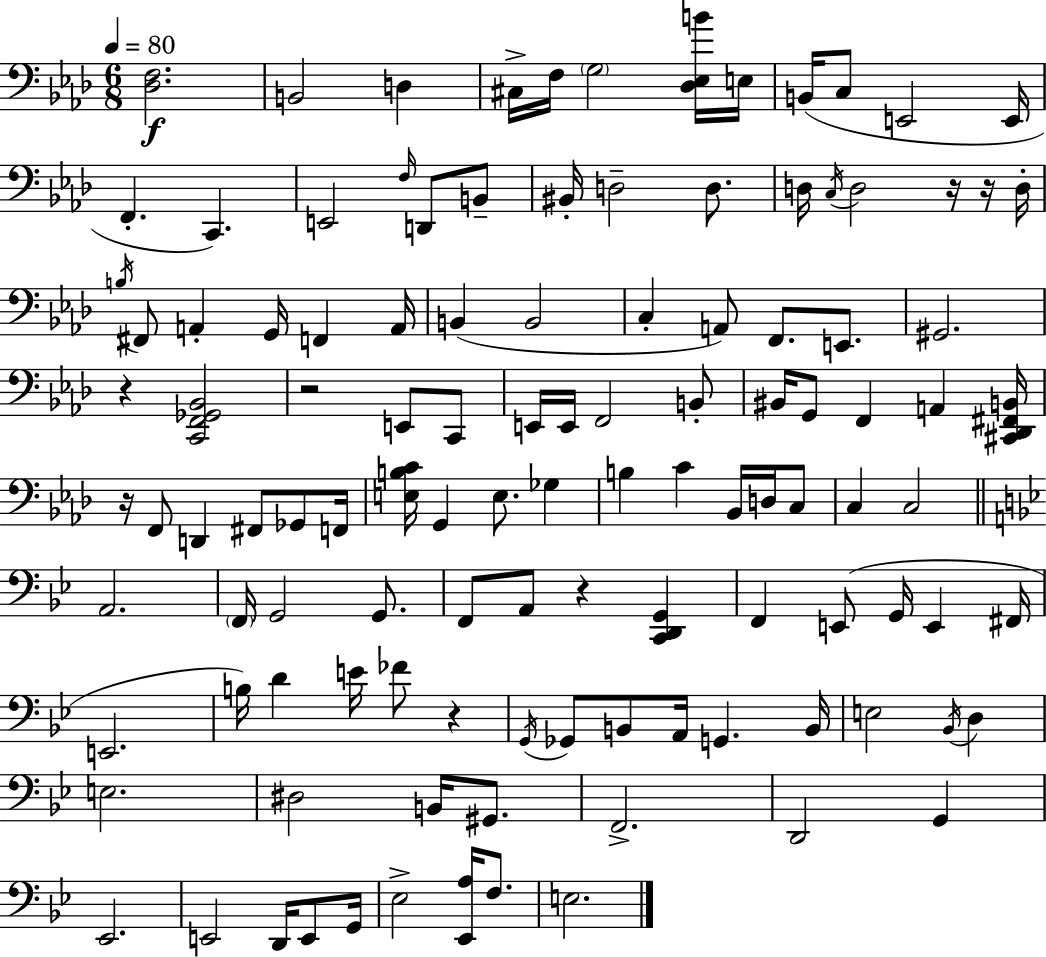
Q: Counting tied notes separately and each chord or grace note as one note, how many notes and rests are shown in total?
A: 115